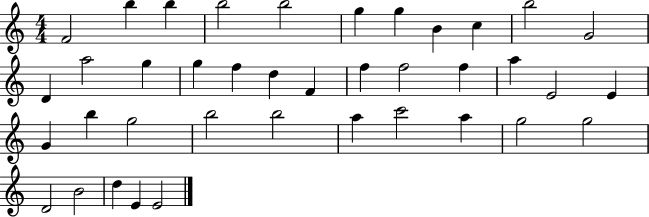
{
  \clef treble
  \numericTimeSignature
  \time 4/4
  \key c \major
  f'2 b''4 b''4 | b''2 b''2 | g''4 g''4 b'4 c''4 | b''2 g'2 | \break d'4 a''2 g''4 | g''4 f''4 d''4 f'4 | f''4 f''2 f''4 | a''4 e'2 e'4 | \break g'4 b''4 g''2 | b''2 b''2 | a''4 c'''2 a''4 | g''2 g''2 | \break d'2 b'2 | d''4 e'4 e'2 | \bar "|."
}